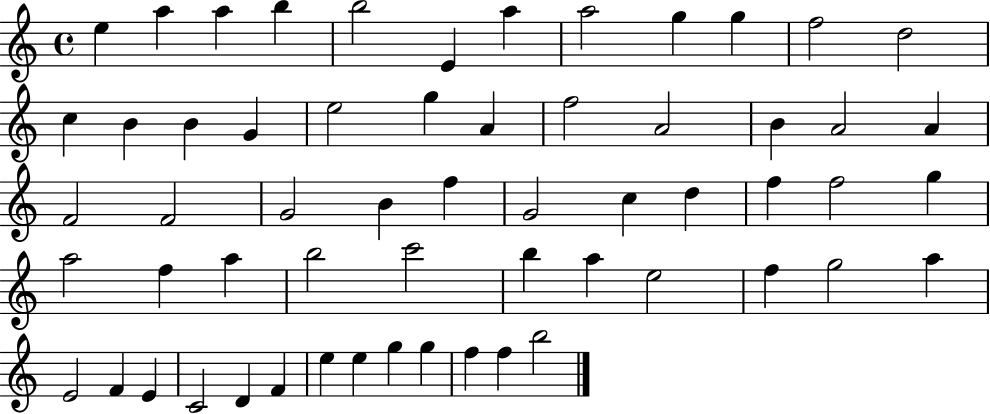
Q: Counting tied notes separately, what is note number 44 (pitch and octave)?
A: F5